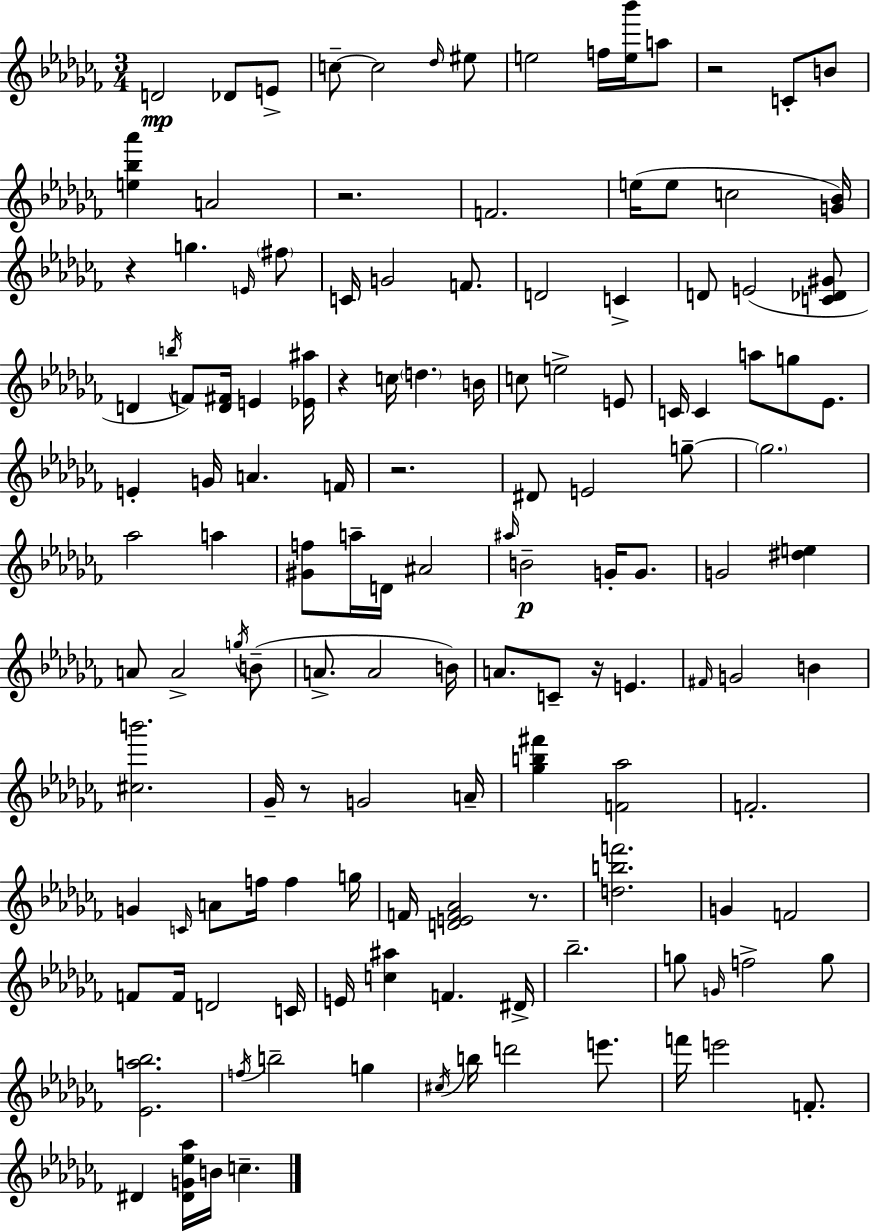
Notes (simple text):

D4/h Db4/e E4/e C5/e C5/h {Db5/s} E#5/e E5/h F5/s [E5,Bb6]/s A5/e R/h C4/e B4/e [E5,Bb5,Ab6]/q A4/h R/h. F4/h. E5/s E5/e C5/h [G4,Bb4]/s R/q G5/q. {E4/s} F#5/e C4/s G4/h F4/e. D4/h C4/q D4/e E4/h [C4,Db4,G#4]/e D4/q {B5/s} F4/e [D4,F#4]/s E4/q [Eb4,A#5]/s R/q C5/s D5/q. B4/s C5/e E5/h E4/e C4/s C4/q A5/e G5/e Eb4/e. E4/q G4/s A4/q. F4/s R/h. D#4/e E4/h G5/e G5/h. Ab5/h A5/q [G#4,F5]/e A5/s D4/s A#4/h {A#5/s} B4/h G4/s G4/e. G4/h [D#5,E5]/q A4/e A4/h {G5/s} B4/e A4/e. A4/h B4/s A4/e. C4/e R/s E4/q. {F#4/s} G4/h B4/q [C#5,B6]/h. Gb4/s R/e G4/h A4/s [Gb5,B5,F#6]/q [F4,Ab5]/h F4/h. G4/q {C4/s} A4/e F5/s F5/q G5/s F4/s [D4,E4,F4,Ab4]/h R/e. [D5,B5,F6]/h. G4/q F4/h F4/e F4/s D4/h C4/s E4/s [C5,A#5]/q F4/q. D#4/s Bb5/h. G5/e {G4/s} F5/h G5/e [Eb4,A5,Bb5]/h. {F5/s} B5/h G5/q {C#5/s} B5/s D6/h E6/e. F6/s E6/h F4/e. D#4/q [D#4,G4,Eb5,Ab5]/s B4/s C5/q.